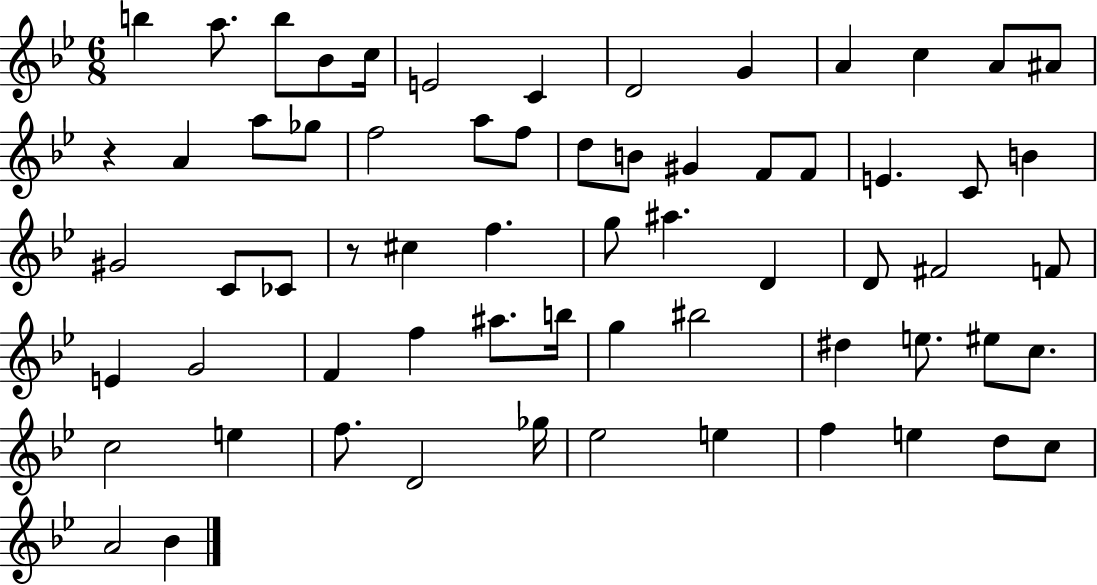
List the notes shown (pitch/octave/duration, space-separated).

B5/q A5/e. B5/e Bb4/e C5/s E4/h C4/q D4/h G4/q A4/q C5/q A4/e A#4/e R/q A4/q A5/e Gb5/e F5/h A5/e F5/e D5/e B4/e G#4/q F4/e F4/e E4/q. C4/e B4/q G#4/h C4/e Cb4/e R/e C#5/q F5/q. G5/e A#5/q. D4/q D4/e F#4/h F4/e E4/q G4/h F4/q F5/q A#5/e. B5/s G5/q B#5/h D#5/q E5/e. E#5/e C5/e. C5/h E5/q F5/e. D4/h Gb5/s Eb5/h E5/q F5/q E5/q D5/e C5/e A4/h Bb4/q